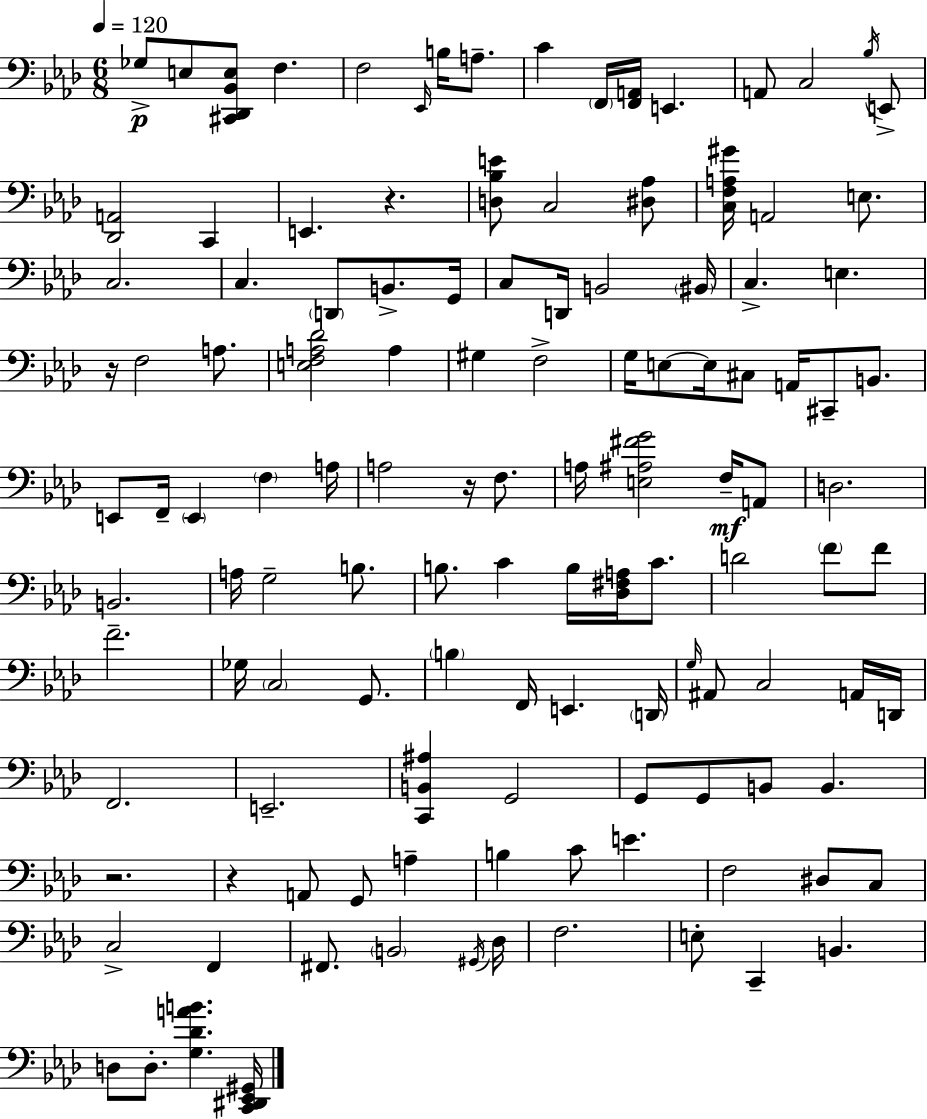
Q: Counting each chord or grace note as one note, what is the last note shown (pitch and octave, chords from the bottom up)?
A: [C2,D#2,Eb2,G#2]